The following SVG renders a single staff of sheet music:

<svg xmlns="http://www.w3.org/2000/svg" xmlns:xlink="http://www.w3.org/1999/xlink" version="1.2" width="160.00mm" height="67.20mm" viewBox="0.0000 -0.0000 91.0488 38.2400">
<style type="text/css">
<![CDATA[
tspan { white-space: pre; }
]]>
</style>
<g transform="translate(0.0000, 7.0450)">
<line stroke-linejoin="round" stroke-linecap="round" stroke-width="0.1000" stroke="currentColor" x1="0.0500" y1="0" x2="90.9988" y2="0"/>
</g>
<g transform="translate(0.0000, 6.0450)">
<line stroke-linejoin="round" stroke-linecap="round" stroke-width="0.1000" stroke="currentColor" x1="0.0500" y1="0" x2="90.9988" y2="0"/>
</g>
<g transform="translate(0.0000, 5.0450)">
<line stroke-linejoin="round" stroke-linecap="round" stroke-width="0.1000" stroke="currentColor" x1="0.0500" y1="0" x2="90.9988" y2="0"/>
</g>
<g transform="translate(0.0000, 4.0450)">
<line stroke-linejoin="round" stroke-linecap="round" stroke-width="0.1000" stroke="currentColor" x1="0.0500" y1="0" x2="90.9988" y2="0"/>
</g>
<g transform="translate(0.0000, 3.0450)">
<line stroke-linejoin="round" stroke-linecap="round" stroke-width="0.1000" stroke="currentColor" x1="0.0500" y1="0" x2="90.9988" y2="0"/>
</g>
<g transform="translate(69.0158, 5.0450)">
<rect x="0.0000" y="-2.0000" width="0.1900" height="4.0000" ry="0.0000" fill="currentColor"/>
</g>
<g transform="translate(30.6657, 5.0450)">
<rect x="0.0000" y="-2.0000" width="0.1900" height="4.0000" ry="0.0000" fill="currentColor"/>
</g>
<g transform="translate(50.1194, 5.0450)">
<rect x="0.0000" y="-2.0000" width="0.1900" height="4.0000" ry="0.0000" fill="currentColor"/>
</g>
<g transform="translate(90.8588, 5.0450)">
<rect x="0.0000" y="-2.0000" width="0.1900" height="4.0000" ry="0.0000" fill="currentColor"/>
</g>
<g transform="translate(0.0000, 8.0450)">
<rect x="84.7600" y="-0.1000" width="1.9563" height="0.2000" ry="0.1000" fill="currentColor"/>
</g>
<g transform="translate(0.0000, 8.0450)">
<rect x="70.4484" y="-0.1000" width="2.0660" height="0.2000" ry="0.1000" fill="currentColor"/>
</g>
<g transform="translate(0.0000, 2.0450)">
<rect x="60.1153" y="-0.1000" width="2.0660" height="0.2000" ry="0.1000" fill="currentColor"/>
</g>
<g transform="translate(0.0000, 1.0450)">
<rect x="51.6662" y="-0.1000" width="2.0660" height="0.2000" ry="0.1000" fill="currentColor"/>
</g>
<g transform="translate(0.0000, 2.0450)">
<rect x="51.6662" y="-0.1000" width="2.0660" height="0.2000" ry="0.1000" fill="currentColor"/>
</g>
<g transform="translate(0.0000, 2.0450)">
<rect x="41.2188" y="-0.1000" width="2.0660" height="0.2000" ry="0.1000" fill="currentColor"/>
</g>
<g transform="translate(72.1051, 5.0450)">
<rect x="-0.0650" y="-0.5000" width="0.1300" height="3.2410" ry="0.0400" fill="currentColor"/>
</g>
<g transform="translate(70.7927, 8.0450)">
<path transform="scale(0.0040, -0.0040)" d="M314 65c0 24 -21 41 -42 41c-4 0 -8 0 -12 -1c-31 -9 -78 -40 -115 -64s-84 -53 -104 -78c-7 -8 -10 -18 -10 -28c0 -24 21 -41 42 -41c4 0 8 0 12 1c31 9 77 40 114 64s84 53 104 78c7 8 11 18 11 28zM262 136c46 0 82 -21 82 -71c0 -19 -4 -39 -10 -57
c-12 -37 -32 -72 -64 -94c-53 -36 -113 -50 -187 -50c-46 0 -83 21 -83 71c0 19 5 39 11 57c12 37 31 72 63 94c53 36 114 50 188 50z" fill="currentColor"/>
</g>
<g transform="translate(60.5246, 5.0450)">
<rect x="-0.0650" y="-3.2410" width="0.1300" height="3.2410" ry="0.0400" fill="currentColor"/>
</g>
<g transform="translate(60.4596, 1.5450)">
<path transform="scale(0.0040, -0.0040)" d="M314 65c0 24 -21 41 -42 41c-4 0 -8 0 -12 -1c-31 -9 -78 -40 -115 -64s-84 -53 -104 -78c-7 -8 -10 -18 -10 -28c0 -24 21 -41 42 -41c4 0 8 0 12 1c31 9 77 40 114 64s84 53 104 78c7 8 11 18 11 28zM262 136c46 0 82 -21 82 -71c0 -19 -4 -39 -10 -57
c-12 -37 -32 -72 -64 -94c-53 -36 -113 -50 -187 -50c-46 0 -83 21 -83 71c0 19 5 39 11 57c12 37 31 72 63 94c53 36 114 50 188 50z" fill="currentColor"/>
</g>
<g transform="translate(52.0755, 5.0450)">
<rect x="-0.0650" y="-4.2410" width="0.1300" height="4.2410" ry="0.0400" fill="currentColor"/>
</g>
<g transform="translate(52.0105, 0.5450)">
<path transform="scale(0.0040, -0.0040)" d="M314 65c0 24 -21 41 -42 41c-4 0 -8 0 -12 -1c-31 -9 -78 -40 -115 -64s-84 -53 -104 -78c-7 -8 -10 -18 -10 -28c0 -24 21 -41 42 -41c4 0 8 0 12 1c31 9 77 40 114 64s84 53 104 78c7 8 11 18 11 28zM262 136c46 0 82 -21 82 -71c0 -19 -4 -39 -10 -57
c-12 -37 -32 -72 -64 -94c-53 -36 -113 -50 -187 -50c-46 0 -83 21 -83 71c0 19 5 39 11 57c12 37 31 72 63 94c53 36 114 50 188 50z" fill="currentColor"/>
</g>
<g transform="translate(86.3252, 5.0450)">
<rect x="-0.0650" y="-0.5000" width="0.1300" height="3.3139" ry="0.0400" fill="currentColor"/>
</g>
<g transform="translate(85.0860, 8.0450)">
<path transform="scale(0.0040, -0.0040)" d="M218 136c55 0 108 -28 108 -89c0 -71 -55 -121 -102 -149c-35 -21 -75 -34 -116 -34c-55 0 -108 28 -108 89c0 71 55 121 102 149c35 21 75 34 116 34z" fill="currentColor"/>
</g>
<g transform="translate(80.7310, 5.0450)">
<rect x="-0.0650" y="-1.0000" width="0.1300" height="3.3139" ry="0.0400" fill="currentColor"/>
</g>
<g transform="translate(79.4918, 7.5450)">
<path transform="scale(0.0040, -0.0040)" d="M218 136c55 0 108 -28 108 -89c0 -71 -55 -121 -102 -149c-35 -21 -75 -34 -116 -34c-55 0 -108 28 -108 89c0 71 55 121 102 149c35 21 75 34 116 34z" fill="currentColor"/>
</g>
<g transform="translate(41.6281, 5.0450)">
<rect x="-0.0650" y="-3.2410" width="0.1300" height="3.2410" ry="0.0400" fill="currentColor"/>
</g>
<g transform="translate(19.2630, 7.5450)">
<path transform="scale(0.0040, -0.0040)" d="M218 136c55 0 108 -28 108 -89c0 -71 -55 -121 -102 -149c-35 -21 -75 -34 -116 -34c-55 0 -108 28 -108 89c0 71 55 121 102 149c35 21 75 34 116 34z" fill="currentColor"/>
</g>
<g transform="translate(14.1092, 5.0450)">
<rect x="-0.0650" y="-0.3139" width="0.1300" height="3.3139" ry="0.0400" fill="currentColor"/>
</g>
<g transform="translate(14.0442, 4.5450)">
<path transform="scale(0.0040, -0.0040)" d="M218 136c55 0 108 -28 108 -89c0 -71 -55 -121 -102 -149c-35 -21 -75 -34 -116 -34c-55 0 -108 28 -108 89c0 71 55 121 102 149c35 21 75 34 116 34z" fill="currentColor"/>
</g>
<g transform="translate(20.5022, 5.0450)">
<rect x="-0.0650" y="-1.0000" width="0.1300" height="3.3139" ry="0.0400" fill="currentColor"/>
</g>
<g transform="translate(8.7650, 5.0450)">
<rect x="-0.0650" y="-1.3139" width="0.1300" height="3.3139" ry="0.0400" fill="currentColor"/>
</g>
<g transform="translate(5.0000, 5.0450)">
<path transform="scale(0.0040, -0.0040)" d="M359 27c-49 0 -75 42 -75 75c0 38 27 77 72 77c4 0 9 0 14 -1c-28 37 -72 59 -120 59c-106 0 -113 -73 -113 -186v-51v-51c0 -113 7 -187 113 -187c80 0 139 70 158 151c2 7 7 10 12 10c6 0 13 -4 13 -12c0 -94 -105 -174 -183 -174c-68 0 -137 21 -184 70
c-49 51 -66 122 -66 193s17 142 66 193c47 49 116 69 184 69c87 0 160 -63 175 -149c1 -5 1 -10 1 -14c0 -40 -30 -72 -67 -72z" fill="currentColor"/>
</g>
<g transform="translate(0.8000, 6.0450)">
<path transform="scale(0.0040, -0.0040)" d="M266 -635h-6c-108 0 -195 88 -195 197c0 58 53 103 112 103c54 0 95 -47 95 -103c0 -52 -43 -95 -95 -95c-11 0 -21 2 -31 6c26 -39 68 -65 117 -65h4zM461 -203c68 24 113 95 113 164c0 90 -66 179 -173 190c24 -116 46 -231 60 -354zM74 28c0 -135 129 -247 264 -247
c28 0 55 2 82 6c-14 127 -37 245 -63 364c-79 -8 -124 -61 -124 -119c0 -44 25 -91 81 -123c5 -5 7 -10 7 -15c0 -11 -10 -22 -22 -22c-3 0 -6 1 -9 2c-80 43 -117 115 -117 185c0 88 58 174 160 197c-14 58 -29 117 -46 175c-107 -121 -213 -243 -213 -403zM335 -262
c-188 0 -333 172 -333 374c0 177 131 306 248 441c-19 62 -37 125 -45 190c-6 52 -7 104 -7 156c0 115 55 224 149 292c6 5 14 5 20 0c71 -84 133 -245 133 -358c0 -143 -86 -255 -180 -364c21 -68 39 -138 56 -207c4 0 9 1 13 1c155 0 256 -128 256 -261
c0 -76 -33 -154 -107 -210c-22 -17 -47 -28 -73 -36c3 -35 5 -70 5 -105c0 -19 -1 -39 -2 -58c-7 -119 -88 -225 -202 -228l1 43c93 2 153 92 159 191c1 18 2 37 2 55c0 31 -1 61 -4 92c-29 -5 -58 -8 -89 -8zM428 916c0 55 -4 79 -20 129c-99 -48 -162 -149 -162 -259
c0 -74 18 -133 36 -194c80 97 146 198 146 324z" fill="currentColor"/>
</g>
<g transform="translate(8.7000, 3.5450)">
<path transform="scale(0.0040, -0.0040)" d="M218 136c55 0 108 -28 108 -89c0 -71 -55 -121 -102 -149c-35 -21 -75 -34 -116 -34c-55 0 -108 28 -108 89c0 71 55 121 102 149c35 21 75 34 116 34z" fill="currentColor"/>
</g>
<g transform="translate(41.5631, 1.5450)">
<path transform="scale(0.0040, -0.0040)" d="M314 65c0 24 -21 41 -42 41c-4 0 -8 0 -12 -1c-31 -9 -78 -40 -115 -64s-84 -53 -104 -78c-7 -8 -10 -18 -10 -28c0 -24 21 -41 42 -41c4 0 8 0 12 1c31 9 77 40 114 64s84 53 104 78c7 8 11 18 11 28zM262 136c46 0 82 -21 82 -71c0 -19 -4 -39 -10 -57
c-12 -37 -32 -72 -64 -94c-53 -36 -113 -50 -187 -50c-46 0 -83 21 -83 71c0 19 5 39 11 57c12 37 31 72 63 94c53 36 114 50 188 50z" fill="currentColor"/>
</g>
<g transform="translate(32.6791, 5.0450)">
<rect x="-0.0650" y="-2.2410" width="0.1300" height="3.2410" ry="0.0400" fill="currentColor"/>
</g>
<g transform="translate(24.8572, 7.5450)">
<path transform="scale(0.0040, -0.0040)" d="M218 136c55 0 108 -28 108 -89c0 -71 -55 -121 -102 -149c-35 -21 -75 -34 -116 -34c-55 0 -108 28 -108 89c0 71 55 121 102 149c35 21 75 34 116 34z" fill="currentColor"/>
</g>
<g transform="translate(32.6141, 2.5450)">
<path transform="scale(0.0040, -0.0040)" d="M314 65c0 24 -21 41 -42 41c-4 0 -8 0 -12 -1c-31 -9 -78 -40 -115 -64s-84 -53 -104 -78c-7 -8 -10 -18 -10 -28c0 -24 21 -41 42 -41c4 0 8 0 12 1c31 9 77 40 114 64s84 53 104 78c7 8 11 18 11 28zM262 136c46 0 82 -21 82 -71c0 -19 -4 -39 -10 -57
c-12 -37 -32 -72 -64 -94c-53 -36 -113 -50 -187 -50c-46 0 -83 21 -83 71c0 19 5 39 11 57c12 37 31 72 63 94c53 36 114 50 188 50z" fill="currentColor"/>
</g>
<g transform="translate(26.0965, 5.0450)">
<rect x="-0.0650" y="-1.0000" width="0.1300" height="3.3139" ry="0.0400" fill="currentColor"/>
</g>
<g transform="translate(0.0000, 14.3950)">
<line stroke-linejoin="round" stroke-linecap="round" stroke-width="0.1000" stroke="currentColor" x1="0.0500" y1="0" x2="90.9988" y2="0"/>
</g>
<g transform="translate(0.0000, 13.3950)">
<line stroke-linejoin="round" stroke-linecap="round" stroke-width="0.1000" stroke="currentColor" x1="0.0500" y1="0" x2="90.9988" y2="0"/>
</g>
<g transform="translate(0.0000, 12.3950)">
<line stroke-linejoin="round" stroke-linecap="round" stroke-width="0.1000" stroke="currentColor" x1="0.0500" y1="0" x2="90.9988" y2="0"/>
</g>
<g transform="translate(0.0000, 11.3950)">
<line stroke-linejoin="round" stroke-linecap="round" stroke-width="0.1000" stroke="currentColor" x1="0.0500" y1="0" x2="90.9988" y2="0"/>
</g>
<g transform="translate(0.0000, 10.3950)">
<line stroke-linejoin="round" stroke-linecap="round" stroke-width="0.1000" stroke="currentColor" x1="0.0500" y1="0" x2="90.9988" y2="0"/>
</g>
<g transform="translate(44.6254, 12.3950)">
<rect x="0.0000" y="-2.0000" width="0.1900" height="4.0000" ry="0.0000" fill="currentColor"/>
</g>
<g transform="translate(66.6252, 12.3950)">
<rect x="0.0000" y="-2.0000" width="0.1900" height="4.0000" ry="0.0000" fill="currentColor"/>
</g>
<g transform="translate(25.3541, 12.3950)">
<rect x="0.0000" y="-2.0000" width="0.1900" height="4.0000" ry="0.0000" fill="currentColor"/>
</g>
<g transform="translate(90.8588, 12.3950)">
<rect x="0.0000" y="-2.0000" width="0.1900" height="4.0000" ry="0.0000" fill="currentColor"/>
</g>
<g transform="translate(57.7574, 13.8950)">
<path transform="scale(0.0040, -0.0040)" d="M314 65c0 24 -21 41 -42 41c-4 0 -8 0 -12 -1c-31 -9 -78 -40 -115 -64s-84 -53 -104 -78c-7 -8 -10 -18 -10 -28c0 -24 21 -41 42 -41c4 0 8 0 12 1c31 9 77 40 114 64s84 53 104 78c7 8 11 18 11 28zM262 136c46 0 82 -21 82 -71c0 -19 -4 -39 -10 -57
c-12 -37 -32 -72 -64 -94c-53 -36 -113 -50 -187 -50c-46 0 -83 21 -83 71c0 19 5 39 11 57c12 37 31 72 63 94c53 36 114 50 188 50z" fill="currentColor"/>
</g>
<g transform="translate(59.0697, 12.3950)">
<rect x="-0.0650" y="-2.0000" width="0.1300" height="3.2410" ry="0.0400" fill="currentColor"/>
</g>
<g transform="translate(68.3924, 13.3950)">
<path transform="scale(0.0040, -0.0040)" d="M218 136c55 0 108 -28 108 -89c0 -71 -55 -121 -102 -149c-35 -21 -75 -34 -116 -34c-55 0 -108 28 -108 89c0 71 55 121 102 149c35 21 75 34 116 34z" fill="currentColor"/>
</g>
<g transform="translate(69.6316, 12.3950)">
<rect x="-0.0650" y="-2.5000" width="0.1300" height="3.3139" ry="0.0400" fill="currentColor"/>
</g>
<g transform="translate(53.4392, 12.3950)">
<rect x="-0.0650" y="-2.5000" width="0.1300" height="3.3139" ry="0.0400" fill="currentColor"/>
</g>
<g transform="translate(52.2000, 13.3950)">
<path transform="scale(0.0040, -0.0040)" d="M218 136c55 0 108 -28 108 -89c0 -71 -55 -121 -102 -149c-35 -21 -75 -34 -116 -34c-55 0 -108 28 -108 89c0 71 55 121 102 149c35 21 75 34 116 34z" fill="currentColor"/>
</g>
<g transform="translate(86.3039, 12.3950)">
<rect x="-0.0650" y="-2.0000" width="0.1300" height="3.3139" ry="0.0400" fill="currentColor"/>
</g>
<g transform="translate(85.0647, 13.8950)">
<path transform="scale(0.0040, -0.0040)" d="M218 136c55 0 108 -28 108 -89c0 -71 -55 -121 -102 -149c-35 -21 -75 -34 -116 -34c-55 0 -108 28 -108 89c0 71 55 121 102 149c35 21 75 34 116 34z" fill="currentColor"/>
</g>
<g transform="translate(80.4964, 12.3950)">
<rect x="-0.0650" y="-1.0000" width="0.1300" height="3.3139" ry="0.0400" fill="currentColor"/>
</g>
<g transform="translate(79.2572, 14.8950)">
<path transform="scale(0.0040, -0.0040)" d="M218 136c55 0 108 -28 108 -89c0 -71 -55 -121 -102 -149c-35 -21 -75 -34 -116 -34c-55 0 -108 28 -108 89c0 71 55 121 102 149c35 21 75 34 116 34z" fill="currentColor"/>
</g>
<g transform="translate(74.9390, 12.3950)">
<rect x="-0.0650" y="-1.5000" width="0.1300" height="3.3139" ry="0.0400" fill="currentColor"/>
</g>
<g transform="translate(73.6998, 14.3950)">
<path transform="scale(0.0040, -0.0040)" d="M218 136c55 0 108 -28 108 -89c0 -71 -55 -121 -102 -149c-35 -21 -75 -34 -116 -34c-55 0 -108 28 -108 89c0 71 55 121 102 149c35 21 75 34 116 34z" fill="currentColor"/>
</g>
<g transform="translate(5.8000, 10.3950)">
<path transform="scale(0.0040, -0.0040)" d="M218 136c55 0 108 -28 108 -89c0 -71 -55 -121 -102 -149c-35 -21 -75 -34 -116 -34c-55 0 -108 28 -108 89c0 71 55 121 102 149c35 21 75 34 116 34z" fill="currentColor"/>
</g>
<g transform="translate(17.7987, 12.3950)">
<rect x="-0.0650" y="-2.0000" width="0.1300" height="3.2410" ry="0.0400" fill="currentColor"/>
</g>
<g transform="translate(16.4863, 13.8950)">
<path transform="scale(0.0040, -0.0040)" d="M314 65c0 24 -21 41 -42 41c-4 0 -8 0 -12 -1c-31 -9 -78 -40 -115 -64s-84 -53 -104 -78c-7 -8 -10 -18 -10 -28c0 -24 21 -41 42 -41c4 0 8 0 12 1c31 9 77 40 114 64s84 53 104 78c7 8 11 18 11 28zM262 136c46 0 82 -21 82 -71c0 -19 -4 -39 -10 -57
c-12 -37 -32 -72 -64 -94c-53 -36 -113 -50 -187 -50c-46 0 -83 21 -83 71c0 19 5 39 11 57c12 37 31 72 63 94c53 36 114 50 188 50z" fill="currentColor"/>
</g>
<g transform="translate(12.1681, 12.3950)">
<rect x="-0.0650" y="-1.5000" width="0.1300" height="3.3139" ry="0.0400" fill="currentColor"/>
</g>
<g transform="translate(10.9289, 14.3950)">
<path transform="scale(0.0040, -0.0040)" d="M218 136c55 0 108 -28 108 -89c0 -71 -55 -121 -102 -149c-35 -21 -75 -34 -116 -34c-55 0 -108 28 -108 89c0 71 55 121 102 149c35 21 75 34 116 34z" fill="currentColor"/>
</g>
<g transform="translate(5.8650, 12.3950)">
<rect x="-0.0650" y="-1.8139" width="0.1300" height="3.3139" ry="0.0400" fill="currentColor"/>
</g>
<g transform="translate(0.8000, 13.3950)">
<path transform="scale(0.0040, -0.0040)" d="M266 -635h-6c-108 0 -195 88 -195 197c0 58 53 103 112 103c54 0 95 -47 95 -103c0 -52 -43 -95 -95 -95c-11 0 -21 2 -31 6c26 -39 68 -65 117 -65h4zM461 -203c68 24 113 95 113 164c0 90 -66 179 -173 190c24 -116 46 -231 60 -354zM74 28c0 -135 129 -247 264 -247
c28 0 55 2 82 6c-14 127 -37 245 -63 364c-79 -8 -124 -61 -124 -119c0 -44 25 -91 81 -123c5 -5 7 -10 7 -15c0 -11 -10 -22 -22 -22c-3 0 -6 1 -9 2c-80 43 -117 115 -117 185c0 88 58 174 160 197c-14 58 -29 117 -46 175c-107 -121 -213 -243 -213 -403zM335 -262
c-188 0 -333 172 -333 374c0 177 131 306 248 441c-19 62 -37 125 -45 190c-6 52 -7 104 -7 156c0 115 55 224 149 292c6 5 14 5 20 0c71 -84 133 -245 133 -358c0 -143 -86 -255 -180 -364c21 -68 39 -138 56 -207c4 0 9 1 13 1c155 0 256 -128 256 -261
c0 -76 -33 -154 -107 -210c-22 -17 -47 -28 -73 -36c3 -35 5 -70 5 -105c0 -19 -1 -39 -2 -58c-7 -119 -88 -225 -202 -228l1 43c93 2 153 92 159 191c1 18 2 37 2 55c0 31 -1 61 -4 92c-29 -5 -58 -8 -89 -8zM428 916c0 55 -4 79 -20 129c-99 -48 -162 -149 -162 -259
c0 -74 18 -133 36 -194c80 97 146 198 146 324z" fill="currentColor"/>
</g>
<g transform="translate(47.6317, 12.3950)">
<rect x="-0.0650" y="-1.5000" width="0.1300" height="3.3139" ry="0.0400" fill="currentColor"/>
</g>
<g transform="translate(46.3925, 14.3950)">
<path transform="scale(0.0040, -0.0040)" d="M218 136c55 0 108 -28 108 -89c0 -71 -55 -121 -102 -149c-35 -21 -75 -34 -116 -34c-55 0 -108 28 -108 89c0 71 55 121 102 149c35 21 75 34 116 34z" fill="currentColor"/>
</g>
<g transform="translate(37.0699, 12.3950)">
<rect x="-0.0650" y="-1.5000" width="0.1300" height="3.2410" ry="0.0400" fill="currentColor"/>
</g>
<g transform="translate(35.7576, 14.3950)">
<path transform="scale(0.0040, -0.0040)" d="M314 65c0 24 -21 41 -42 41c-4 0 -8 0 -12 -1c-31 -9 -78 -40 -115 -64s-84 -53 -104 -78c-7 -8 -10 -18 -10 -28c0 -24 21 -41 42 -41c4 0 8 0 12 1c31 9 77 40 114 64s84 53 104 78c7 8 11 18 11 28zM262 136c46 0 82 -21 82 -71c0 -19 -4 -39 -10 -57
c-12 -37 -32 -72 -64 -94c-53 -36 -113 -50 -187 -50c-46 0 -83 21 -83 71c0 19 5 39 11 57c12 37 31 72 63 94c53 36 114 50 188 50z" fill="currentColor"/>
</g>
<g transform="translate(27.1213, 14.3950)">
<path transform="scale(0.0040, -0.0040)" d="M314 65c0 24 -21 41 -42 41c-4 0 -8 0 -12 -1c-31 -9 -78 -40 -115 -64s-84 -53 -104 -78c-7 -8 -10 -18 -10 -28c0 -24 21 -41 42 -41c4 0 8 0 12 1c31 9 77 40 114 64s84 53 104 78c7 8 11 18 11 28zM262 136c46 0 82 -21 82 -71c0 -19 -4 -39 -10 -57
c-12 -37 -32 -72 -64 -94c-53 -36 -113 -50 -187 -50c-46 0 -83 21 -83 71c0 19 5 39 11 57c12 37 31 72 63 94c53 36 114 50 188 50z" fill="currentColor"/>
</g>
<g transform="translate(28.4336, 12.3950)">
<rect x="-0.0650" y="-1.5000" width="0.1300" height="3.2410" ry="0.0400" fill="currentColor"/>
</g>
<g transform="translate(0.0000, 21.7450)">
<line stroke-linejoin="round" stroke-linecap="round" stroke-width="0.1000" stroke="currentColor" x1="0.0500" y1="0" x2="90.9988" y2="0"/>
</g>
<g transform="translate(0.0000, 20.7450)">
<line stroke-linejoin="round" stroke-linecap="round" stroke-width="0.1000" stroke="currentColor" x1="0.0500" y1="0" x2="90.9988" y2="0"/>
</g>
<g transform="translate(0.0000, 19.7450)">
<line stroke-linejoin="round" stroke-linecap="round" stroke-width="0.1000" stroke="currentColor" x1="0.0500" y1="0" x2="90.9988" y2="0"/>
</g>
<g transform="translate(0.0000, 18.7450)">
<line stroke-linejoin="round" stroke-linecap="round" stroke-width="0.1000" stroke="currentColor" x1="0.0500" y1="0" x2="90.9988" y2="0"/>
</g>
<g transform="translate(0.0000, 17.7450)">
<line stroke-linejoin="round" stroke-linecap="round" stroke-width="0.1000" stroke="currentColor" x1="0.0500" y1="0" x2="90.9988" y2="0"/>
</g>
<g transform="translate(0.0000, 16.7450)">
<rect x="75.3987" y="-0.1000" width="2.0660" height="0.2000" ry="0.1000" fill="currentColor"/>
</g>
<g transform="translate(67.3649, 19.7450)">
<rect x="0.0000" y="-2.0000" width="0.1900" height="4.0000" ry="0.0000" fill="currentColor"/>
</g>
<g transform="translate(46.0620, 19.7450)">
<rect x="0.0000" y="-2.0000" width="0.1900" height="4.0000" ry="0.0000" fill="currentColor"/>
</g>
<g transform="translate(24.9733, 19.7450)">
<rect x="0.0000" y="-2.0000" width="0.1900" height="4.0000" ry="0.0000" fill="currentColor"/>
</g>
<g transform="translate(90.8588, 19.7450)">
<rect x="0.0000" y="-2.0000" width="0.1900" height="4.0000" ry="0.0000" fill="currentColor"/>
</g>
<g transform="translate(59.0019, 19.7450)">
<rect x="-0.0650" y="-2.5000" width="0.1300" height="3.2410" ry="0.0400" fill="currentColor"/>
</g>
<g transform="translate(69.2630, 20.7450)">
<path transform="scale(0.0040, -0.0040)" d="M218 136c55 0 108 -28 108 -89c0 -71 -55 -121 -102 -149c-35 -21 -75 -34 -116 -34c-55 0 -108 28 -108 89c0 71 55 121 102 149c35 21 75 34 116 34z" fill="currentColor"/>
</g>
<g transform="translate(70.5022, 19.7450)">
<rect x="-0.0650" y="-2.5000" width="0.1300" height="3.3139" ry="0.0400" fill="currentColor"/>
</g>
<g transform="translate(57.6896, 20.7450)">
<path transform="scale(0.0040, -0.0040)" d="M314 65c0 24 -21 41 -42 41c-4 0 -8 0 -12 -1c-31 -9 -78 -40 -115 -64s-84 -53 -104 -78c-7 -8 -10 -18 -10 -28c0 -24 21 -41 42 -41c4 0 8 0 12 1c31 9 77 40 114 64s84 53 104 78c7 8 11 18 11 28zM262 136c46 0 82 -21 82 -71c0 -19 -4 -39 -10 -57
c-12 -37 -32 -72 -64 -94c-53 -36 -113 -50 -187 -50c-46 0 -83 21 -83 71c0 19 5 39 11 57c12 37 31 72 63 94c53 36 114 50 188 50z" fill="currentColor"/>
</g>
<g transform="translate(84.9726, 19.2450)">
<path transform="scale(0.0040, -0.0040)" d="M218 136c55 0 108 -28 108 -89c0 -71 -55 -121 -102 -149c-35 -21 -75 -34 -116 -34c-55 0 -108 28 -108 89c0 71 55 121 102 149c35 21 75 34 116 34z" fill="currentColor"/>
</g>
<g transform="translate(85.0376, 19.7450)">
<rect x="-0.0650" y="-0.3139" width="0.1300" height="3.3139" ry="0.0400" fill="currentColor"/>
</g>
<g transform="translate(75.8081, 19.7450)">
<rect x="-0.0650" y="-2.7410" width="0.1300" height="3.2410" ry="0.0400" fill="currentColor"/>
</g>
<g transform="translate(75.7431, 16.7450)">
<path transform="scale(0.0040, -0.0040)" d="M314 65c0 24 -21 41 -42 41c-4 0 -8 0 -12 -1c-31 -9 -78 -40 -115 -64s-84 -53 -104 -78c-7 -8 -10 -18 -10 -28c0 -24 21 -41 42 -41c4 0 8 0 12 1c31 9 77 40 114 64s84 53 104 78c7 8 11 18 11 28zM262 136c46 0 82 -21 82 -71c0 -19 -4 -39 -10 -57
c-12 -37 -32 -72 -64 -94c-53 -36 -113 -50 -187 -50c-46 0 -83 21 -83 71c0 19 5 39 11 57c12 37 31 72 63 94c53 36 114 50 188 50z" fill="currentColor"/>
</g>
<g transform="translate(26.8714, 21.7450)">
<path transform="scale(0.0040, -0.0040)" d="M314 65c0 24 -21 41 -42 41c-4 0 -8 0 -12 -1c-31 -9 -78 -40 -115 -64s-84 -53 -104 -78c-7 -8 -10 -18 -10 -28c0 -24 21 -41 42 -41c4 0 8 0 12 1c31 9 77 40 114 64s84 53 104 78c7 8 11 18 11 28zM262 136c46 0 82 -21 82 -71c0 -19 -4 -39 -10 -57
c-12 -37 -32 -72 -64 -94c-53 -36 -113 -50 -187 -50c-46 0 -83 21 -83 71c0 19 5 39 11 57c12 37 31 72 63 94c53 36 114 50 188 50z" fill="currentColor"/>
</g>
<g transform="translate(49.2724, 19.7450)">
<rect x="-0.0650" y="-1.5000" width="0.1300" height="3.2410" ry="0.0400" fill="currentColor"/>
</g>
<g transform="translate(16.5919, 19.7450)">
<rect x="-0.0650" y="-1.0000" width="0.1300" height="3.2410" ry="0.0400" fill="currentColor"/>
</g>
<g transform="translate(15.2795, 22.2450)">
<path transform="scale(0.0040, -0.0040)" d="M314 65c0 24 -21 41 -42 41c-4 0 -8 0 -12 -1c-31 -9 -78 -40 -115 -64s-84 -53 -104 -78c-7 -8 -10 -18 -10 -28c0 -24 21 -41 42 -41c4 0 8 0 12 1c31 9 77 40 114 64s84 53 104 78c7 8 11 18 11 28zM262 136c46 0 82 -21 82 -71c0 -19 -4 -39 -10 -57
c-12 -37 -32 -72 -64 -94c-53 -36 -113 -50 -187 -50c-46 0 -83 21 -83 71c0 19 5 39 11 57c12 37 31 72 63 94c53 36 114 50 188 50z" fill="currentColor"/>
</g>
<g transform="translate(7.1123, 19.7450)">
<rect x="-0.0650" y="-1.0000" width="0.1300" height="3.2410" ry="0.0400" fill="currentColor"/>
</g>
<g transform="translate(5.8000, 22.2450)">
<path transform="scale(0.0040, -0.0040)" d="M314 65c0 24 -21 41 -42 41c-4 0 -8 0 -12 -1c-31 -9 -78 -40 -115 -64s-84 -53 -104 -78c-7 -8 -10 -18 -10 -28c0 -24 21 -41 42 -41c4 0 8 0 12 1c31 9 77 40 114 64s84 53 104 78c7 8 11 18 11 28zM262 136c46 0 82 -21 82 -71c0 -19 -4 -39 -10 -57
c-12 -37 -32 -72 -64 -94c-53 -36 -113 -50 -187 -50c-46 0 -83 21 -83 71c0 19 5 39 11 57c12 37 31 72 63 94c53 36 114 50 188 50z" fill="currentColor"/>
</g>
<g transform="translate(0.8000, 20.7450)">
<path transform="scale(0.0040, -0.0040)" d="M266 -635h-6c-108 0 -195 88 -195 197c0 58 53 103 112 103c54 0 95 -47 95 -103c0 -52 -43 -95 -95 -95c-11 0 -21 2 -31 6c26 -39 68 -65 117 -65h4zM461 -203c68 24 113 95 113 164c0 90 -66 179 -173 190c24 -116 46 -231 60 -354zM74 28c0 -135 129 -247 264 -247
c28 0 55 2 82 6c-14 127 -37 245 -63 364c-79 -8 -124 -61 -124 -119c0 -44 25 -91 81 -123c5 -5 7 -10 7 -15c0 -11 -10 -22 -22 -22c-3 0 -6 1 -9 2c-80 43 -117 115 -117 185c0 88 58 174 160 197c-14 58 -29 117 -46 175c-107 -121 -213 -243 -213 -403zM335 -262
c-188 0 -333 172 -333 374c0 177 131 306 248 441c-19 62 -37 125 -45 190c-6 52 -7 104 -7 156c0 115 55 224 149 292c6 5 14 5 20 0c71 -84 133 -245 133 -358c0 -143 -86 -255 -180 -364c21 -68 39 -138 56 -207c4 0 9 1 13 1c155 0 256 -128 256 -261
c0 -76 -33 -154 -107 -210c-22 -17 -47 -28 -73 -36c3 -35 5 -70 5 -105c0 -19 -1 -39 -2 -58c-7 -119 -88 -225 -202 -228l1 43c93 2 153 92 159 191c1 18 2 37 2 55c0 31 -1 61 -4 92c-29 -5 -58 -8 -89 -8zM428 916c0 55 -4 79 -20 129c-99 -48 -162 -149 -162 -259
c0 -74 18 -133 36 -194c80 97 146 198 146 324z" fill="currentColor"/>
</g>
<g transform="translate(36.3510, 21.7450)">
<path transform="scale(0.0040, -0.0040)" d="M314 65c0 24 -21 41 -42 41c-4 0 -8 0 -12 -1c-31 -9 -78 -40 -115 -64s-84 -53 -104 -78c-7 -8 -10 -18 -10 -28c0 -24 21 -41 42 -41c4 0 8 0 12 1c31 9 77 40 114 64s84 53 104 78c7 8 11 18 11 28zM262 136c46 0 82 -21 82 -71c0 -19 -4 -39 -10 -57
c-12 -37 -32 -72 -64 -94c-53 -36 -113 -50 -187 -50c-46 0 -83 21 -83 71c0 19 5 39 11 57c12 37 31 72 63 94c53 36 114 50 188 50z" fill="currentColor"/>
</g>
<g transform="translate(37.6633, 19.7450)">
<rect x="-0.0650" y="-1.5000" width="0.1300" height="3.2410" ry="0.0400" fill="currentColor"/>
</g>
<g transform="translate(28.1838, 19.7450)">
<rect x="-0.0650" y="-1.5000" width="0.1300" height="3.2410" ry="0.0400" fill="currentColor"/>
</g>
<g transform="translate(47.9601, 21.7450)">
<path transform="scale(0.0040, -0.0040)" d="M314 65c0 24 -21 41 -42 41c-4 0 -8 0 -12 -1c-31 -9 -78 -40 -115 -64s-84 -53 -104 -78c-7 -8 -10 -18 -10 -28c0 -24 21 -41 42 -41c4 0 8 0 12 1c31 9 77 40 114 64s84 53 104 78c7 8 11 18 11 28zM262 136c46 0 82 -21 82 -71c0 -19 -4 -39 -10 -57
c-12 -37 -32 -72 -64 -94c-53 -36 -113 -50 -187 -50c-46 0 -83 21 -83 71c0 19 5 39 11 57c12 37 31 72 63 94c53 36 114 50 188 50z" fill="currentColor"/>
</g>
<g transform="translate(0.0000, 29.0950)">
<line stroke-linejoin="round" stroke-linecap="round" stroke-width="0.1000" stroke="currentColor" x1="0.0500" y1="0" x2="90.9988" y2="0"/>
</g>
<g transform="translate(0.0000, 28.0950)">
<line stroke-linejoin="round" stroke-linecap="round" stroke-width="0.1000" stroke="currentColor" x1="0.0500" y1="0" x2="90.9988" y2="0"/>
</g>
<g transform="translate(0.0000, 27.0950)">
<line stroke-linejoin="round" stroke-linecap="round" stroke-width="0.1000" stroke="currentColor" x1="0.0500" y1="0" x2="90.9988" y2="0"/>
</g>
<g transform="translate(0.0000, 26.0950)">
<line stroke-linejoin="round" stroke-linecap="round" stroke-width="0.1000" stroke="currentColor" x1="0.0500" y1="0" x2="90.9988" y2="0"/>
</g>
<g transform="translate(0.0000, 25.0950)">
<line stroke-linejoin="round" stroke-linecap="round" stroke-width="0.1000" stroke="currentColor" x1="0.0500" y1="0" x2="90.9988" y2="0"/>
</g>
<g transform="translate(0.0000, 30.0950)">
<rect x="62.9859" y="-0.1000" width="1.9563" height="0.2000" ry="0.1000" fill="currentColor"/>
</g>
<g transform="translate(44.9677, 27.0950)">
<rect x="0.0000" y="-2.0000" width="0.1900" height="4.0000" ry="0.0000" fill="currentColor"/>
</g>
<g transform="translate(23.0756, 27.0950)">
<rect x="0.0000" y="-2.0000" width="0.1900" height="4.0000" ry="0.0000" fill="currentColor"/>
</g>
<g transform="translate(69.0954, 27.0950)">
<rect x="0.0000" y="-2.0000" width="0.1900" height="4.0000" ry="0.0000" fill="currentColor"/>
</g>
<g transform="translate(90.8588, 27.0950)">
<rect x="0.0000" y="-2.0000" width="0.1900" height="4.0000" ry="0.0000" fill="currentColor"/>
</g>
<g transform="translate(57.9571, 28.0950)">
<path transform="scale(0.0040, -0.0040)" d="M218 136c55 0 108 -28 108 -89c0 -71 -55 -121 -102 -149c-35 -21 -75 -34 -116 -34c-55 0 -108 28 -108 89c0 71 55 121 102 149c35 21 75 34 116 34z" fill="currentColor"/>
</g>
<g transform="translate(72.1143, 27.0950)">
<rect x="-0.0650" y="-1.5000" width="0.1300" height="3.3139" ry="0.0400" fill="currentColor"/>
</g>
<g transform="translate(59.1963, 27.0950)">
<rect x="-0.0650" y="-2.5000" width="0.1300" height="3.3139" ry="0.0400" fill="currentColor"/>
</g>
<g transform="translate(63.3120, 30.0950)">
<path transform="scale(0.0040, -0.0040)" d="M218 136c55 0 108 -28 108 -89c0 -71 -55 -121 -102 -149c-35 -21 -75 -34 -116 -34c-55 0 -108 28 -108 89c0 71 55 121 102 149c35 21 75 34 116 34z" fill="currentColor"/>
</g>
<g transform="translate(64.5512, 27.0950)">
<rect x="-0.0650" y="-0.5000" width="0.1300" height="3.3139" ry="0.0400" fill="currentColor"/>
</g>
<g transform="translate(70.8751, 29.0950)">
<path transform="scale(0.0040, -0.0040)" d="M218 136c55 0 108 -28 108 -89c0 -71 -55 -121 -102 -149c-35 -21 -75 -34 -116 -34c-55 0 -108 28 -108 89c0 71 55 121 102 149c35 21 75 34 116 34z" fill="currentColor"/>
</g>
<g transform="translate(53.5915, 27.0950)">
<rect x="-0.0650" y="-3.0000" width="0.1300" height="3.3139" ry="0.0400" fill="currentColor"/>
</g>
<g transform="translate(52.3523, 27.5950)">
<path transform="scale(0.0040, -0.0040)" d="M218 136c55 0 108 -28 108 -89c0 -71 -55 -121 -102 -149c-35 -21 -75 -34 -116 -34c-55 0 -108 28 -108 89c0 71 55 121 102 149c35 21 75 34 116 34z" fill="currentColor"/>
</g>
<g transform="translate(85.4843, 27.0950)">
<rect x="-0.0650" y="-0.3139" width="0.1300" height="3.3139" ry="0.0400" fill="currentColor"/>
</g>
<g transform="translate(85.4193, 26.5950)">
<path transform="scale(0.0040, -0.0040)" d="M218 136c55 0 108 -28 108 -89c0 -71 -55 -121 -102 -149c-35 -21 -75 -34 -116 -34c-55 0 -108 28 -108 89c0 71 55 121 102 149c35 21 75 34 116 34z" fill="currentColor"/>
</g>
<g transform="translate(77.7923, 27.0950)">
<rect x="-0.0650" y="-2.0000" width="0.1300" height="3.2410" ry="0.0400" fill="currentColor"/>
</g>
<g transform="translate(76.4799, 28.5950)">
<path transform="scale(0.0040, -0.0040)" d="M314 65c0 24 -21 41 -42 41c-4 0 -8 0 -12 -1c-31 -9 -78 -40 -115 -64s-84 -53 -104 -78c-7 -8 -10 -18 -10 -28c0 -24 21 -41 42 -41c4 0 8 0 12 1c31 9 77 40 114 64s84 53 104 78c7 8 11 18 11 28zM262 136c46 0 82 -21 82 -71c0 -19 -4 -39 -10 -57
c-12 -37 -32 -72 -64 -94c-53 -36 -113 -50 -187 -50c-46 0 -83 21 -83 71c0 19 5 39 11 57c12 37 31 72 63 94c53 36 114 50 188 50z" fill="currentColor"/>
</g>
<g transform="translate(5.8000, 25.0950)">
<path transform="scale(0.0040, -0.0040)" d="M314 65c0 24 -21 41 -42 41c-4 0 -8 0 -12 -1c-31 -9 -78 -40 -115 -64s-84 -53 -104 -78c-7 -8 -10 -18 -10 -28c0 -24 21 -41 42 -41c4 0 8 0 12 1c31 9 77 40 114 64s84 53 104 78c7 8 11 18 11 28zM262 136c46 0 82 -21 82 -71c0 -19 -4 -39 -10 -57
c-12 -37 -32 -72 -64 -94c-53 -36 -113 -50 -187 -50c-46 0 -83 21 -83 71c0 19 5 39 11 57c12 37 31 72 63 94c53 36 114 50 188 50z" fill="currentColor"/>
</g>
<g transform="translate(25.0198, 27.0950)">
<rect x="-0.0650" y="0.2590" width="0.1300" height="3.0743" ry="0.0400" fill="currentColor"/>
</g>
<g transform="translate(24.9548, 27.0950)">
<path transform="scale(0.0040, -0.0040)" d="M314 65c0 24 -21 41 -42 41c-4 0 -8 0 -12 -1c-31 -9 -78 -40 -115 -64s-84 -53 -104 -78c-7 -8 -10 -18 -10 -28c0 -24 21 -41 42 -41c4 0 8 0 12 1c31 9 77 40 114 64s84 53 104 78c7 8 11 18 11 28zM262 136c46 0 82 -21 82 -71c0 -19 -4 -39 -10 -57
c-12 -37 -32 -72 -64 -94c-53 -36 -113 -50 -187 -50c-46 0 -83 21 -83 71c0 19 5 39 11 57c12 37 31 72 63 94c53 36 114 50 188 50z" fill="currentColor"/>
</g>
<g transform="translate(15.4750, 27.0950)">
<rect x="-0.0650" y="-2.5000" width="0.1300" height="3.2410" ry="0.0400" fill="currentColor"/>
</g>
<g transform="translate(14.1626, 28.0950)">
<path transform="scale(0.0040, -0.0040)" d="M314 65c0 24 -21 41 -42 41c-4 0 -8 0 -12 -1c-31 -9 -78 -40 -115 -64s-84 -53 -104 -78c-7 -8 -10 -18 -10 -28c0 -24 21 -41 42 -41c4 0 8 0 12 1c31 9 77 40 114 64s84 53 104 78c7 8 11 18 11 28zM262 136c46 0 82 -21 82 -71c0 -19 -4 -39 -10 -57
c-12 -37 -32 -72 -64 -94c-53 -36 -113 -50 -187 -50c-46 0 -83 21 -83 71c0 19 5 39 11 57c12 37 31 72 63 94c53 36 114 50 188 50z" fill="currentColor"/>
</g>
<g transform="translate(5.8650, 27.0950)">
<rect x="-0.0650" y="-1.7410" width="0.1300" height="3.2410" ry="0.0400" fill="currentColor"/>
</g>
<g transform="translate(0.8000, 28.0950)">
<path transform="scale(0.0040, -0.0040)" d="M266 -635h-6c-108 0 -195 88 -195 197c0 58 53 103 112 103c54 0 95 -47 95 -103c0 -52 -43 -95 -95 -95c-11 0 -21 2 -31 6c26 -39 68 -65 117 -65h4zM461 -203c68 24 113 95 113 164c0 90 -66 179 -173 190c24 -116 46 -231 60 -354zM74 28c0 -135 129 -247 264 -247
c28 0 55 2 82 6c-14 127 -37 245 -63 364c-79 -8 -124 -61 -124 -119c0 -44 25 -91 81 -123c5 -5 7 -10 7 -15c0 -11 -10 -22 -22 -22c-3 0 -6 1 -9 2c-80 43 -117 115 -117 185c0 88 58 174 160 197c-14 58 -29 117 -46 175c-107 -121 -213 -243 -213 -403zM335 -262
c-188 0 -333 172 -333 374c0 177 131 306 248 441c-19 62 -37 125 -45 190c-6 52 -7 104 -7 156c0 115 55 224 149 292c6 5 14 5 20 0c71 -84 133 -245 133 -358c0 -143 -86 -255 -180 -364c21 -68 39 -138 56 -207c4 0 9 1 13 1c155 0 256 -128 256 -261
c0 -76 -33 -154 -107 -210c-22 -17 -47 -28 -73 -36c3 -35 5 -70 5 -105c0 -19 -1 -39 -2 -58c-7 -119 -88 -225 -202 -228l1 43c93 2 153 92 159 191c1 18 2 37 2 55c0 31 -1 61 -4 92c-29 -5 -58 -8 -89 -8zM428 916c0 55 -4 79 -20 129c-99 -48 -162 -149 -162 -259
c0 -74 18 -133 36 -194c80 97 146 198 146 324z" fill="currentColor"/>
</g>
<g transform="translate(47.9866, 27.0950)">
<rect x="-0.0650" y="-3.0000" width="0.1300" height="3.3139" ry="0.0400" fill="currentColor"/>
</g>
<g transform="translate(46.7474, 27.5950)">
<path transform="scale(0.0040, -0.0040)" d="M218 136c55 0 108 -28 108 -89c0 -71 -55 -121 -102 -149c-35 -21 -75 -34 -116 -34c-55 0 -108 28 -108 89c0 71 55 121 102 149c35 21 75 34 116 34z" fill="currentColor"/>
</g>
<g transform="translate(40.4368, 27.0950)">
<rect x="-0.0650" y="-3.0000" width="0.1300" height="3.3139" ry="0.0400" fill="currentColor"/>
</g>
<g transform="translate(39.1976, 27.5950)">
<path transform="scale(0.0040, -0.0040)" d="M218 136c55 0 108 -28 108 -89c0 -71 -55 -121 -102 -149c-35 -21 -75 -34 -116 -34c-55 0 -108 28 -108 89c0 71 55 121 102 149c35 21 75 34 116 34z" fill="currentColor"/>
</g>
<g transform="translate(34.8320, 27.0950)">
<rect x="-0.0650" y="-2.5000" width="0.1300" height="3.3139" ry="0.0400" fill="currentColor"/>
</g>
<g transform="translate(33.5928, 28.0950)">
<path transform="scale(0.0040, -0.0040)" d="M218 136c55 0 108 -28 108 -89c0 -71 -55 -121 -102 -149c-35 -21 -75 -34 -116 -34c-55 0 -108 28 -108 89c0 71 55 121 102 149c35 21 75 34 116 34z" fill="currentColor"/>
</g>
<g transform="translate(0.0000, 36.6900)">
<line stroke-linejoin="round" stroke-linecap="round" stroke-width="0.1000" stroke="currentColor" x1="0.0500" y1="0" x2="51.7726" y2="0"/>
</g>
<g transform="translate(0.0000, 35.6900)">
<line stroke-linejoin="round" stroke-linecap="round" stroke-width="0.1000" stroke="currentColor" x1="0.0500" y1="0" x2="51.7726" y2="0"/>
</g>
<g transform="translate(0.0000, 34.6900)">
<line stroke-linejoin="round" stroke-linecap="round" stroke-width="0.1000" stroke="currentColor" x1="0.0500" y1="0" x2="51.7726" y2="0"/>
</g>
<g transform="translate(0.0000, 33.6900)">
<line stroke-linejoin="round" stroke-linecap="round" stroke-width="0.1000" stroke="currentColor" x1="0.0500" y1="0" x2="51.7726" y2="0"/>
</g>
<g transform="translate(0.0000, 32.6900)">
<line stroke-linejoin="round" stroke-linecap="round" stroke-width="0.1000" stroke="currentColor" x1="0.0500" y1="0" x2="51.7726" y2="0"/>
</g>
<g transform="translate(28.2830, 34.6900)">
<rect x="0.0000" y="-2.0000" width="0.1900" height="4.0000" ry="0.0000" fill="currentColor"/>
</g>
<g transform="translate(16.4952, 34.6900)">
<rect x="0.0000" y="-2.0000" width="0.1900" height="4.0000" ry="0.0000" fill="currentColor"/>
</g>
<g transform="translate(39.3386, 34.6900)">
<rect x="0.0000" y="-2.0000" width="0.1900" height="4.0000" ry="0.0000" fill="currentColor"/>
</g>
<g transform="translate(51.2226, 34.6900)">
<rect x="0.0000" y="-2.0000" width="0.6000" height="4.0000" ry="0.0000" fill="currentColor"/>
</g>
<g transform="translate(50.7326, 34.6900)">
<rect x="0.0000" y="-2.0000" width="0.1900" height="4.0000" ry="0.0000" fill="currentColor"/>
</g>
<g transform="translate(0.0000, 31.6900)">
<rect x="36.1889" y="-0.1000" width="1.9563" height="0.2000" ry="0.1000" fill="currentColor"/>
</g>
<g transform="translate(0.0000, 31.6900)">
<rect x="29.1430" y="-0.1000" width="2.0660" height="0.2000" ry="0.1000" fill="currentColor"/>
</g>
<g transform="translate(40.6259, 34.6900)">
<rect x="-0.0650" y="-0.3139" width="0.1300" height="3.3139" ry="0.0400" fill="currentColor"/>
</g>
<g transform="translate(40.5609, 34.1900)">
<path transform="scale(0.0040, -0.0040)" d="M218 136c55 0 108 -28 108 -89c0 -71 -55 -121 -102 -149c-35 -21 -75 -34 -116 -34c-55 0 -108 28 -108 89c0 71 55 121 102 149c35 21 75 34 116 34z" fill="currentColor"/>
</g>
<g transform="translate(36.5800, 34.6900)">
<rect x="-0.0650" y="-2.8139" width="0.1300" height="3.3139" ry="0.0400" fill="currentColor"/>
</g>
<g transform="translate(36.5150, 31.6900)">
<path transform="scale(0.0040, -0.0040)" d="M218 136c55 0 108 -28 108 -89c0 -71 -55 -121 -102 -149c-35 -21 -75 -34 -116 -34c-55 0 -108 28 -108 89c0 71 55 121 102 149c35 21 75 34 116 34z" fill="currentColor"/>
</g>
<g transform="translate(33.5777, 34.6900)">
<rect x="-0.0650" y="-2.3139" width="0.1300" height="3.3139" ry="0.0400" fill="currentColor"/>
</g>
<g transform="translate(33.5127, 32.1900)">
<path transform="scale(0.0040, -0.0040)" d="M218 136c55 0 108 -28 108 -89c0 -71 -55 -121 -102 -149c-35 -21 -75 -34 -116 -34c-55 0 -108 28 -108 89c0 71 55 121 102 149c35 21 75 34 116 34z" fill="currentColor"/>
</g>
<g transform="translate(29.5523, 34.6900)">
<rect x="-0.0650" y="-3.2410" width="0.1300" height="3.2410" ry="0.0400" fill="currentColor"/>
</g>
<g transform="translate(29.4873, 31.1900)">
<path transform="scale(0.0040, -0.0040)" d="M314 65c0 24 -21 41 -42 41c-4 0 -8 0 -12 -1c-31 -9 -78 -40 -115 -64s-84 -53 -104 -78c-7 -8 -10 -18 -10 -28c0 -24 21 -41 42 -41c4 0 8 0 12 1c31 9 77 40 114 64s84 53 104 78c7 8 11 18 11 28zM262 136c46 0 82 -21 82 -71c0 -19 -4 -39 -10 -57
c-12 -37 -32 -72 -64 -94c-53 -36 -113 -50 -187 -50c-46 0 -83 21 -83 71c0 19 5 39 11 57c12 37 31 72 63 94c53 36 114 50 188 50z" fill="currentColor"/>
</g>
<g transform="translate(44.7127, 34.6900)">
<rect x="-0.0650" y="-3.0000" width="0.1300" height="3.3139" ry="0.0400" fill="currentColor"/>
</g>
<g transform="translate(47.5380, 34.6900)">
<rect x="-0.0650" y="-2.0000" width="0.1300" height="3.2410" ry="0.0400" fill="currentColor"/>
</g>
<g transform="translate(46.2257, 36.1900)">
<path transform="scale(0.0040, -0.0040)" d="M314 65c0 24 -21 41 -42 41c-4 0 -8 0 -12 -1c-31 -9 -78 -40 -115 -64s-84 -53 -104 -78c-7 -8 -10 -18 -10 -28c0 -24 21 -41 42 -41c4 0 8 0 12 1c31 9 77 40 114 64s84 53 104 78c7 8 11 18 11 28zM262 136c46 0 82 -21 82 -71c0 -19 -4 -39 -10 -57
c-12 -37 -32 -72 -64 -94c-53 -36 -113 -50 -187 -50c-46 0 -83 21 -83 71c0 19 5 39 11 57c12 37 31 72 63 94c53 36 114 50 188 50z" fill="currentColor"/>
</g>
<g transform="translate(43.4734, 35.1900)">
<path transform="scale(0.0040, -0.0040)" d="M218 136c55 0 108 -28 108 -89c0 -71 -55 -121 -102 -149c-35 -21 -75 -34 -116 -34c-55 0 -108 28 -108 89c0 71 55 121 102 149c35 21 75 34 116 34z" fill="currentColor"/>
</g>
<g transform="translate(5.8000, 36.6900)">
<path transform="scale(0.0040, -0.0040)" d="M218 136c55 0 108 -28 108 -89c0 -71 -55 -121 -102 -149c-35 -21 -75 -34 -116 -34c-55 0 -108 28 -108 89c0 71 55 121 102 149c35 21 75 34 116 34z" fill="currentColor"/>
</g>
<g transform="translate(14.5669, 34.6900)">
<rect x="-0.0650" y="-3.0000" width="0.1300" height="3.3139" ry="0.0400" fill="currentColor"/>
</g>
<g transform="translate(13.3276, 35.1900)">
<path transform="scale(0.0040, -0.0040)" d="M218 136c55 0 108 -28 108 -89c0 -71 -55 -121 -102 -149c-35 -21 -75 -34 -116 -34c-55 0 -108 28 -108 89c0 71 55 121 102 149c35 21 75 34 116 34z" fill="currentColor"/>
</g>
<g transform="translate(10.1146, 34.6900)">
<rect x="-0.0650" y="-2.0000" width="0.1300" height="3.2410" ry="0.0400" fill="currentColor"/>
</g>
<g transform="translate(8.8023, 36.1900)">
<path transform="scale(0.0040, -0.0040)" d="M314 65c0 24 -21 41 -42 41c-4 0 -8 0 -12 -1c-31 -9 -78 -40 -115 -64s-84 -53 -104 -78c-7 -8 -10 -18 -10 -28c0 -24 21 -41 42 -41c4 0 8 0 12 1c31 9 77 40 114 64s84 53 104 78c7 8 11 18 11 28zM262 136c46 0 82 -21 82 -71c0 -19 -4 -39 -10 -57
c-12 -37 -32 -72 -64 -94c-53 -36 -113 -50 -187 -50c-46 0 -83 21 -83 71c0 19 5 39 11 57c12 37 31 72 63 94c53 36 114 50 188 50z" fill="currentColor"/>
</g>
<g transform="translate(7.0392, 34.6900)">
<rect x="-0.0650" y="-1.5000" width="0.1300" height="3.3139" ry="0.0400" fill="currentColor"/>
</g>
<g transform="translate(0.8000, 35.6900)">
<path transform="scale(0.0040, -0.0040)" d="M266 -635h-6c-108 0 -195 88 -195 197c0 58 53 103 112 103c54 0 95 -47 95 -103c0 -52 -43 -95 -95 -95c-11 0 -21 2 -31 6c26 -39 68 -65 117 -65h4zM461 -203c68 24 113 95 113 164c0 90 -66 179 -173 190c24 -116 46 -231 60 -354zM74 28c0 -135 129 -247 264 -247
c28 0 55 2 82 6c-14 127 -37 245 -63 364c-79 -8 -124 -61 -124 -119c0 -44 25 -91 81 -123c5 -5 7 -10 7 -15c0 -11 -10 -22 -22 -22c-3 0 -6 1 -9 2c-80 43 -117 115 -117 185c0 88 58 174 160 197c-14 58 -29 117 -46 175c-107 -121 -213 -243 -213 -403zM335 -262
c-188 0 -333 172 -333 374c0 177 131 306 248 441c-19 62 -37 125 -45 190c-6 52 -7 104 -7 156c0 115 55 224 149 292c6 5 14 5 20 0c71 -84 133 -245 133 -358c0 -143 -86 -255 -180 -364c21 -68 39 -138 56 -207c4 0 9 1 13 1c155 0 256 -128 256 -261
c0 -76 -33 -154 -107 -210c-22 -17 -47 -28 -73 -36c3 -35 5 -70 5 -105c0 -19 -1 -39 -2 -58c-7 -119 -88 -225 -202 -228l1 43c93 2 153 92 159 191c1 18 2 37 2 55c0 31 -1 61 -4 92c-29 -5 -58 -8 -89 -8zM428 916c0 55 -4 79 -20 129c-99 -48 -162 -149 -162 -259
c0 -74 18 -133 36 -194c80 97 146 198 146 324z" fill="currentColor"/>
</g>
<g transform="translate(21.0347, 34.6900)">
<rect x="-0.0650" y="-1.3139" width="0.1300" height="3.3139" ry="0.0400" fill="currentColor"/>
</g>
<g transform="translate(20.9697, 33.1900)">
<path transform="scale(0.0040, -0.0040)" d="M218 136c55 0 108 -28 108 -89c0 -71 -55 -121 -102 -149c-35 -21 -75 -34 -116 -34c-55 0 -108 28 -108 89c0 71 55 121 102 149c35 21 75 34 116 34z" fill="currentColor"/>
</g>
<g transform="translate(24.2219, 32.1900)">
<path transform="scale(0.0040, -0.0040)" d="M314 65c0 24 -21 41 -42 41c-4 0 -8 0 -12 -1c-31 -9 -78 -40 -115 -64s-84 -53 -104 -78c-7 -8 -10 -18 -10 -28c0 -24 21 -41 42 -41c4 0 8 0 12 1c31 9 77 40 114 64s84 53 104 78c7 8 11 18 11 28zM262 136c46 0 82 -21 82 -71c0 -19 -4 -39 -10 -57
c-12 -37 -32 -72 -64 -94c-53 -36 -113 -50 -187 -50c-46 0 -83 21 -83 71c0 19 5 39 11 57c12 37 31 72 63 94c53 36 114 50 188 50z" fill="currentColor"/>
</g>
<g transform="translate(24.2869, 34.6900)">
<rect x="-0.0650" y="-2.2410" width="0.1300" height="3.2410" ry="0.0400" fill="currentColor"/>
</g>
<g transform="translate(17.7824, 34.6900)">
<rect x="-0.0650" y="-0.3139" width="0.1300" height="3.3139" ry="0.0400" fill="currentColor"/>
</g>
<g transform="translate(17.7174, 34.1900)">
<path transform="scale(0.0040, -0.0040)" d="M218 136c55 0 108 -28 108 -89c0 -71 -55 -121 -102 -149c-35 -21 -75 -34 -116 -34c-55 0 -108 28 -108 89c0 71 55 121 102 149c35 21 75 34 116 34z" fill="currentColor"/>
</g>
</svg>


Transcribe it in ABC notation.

X:1
T:
M:C
L:1/8
K:C
e2 c2 D2 D2 | g4 b4 | d'4 b4 | C4 D2 C2 |
f2 E2 F4 | E4 E4 | E2 G2 F4 | G2 E2 D2 F2 |
D4 D4 | E4 E4 | E4 G4 | G2 a4 c2 |
f4 G4 | B4 G2 A2 | A2 A2 G2 C2 | E2 F4 c2 |
E2 F4 A2 | c2 e2 g4 | b4 g2 a2 | c2 A2 F4 |]